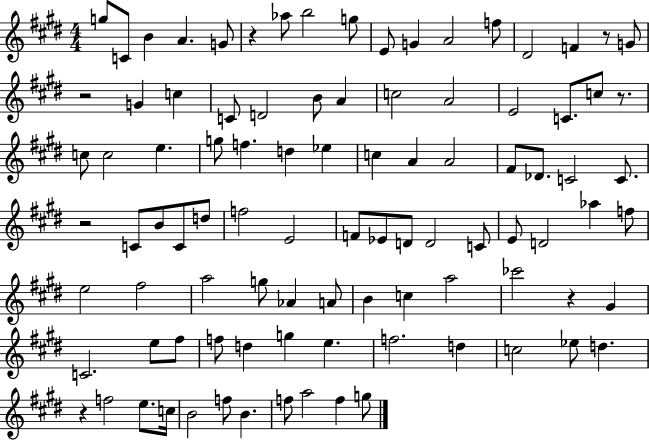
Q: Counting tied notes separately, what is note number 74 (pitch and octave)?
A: F5